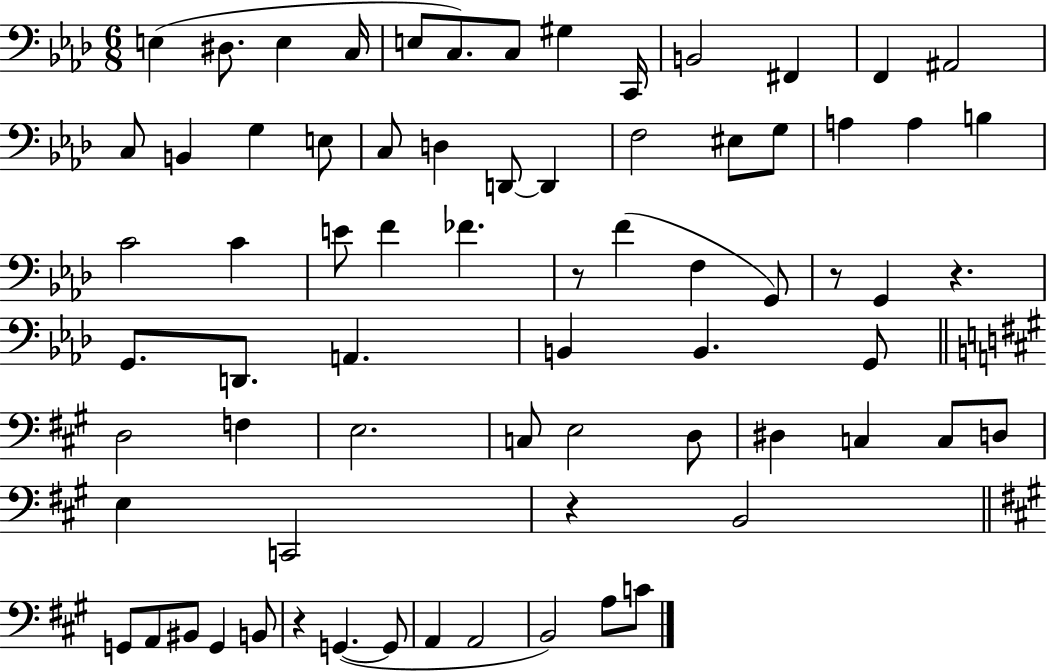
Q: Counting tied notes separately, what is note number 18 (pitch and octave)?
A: C3